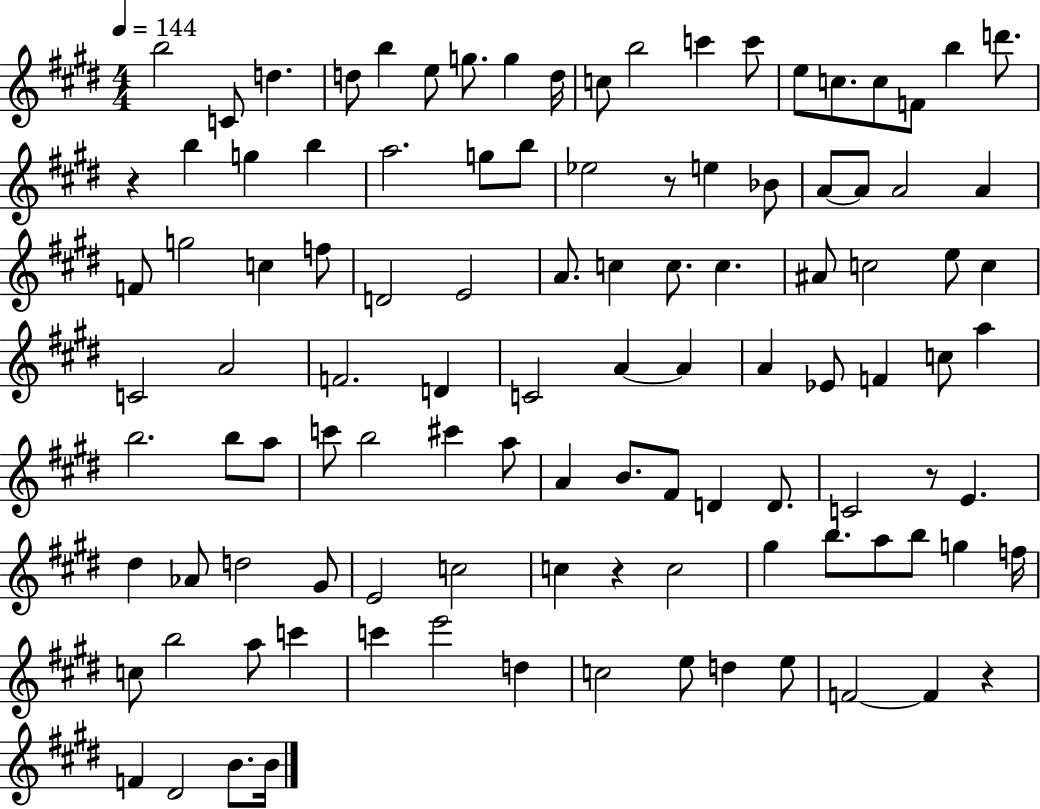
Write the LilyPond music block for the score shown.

{
  \clef treble
  \numericTimeSignature
  \time 4/4
  \key e \major
  \tempo 4 = 144
  b''2 c'8 d''4. | d''8 b''4 e''8 g''8. g''4 d''16 | c''8 b''2 c'''4 c'''8 | e''8 c''8. c''8 f'8 b''4 d'''8. | \break r4 b''4 g''4 b''4 | a''2. g''8 b''8 | ees''2 r8 e''4 bes'8 | a'8~ a'8 a'2 a'4 | \break f'8 g''2 c''4 f''8 | d'2 e'2 | a'8. c''4 c''8. c''4. | ais'8 c''2 e''8 c''4 | \break c'2 a'2 | f'2. d'4 | c'2 a'4~ a'4 | a'4 ees'8 f'4 c''8 a''4 | \break b''2. b''8 a''8 | c'''8 b''2 cis'''4 a''8 | a'4 b'8. fis'8 d'4 d'8. | c'2 r8 e'4. | \break dis''4 aes'8 d''2 gis'8 | e'2 c''2 | c''4 r4 c''2 | gis''4 b''8. a''8 b''8 g''4 f''16 | \break c''8 b''2 a''8 c'''4 | c'''4 e'''2 d''4 | c''2 e''8 d''4 e''8 | f'2~ f'4 r4 | \break f'4 dis'2 b'8. b'16 | \bar "|."
}